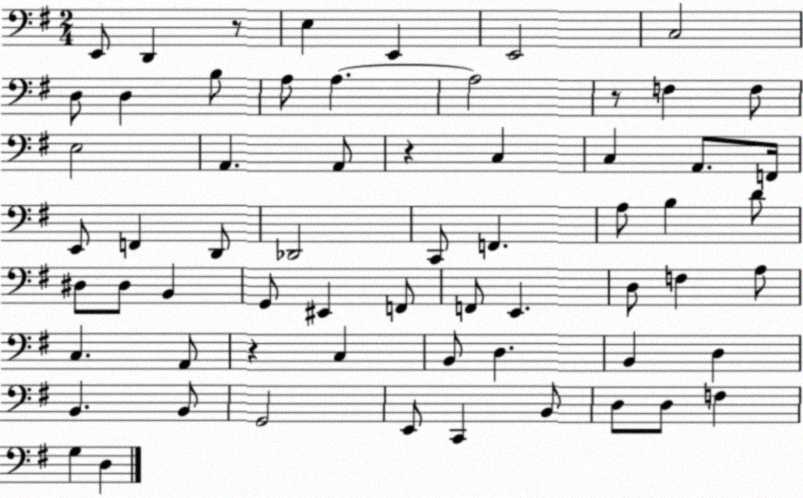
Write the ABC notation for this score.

X:1
T:
M:2/4
L:1/8
K:G clef=bass
E,, D,,2 z | E,2 E,,2 | E,,4 | C,4 |
D, D,2 B, | A, A,3- | A,4 | z =F,2 =F, |
E,4 | A,,3 A,, | z2 C,2 | C,2 A,,3/2 =F,,/2 |
E,, =F,,2 D,, | _D,,4 | C,, =F,,3 | A, B,2 D |
^D, ^D, B,,2 | G,, ^E,,2 =F,, | =F,, E,,3 | D, =F,2 A, |
C,3 A,, | z2 C,2 | B,, D,3 | B,,2 D,2 |
B,,3 B,, | G,,4 | E,, C,,2 B,, | D, D, =F,2 |
G,2 D,2 |]